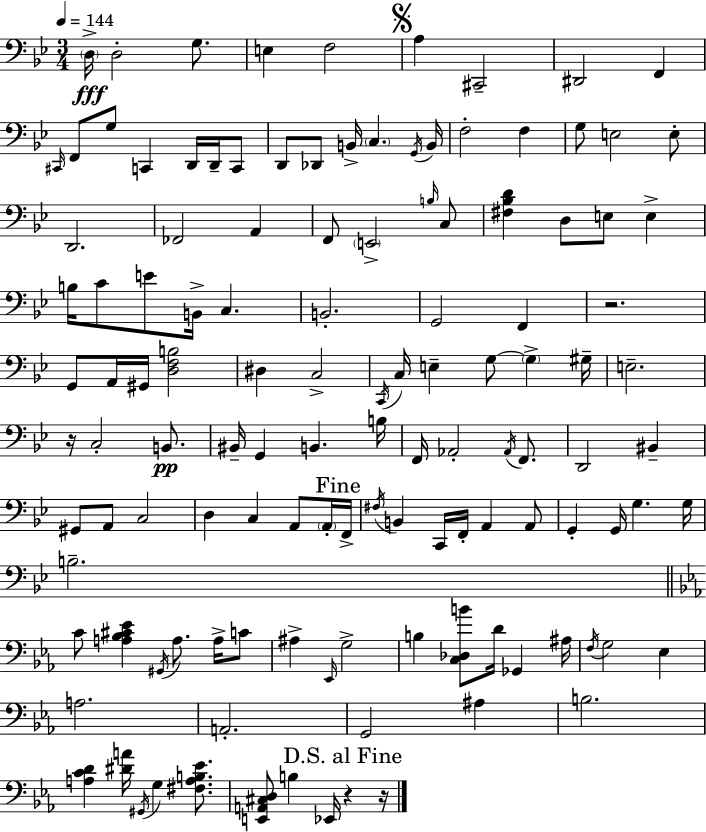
{
  \clef bass
  \numericTimeSignature
  \time 3/4
  \key g \minor
  \tempo 4 = 144
  \parenthesize d16->\fff d2-. g8. | e4 f2 | \mark \markup { \musicglyph "scripts.segno" } a4 cis,2-- | dis,2 f,4 | \break \grace { cis,16 } f,8 g8 c,4 d,16 d,16-- c,8 | d,8 des,8 b,16-> \parenthesize c4. \acciaccatura { g,16 } b,16 | f2-. f4 | g8 e2 e8-. | \break d,2. | fes,2 a,4 | f,8 \parenthesize e,2-> \grace { b16 } c8 | <fis bes d'>4 d8 e8 e4-> | \break b16 c'8 e'8 b,16-> c4. | b,2.-. | g,2 f,4 | r2. | \break g,8 a,16 gis,16 <d f b>2 | dis4 c2-> | \acciaccatura { c,16 } c16 e4-- g8~ \parenthesize g4-> gis16-- | e2.-- | \break r16 c2-. b,8.\pp | bis,16-- g,4 b,4. b16 | f,16 aes,2-. \acciaccatura { aes,16 } f,8. | d,2 bis,4-- | \break gis,8 a,8 c2 | d4 c4 a,8 \parenthesize a,16-. f,16-> | \once \override Score.RehearsalMark.break-visibility = #begin-of-line-invisible \once \override Score.RehearsalMark.self-alignment-X = #RIGHT \mark "Fine" \acciaccatura { fis16 } b,4 c,16 f,16-. a,4 a,8 | g,4-. g,16 g4. g16 | \break b2.-- | \bar "||" \break \key ees \major c'8 <a bes cis' ees'>4 \acciaccatura { gis,16 } a8. a16-> c'8 | ais4-> \grace { ees,16 } g2-> | b4 <c des b'>8 d'16 ges,4 ais16 | \acciaccatura { f16 } g2 ees4 | \break a2. | a,2.-. | g,2 ais4 | b2. | \break <a c' d'>4 <dis' a'>16 \acciaccatura { gis,16 } g4 <fis a b ees'>8. | <e, a, cis d>8 b4 ees,16 r4 r16 | \once \override Score.RehearsalMark.break-visibility = #begin-of-line-invisible \once \override Score.RehearsalMark.self-alignment-X = #RIGHT \mark "D.S. al Fine" \bar "|."
}